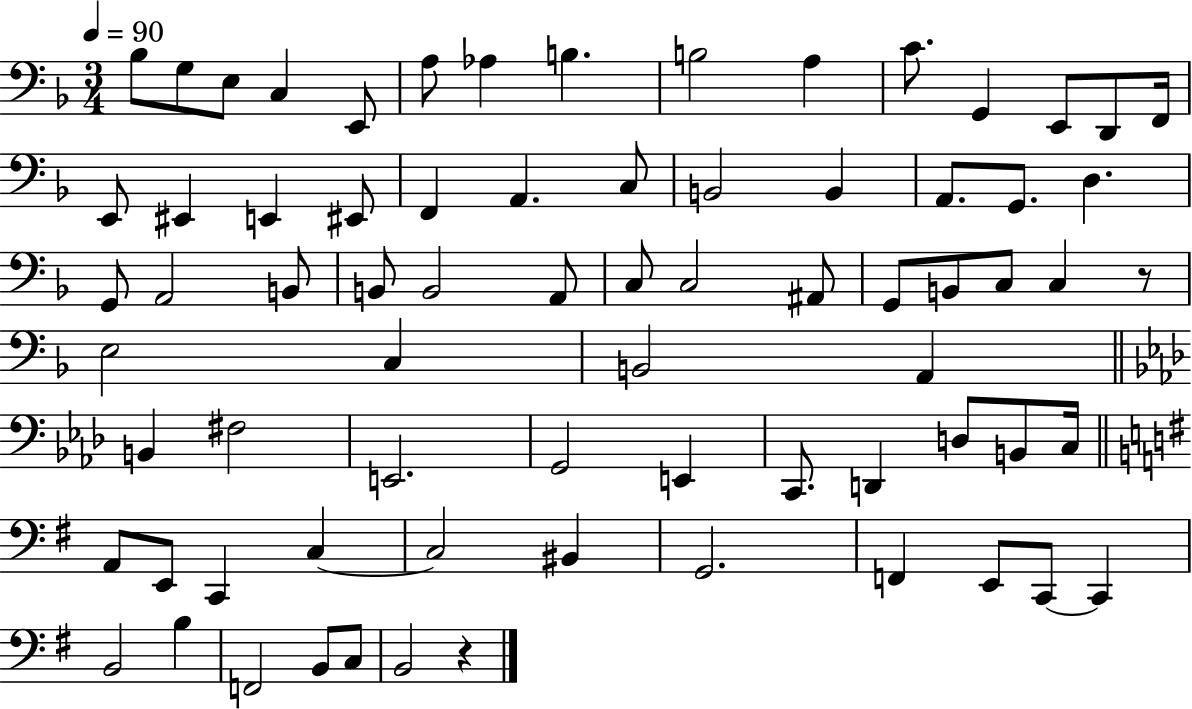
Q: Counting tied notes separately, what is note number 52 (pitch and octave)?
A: D3